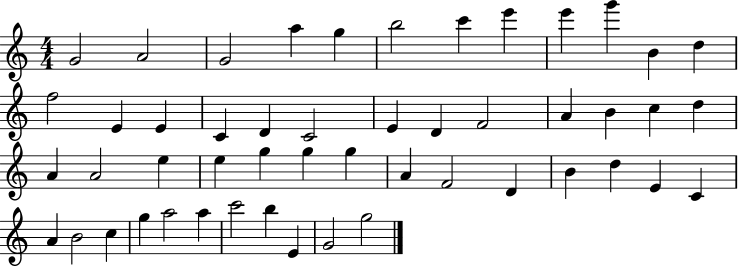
G4/h A4/h G4/h A5/q G5/q B5/h C6/q E6/q E6/q G6/q B4/q D5/q F5/h E4/q E4/q C4/q D4/q C4/h E4/q D4/q F4/h A4/q B4/q C5/q D5/q A4/q A4/h E5/q E5/q G5/q G5/q G5/q A4/q F4/h D4/q B4/q D5/q E4/q C4/q A4/q B4/h C5/q G5/q A5/h A5/q C6/h B5/q E4/q G4/h G5/h